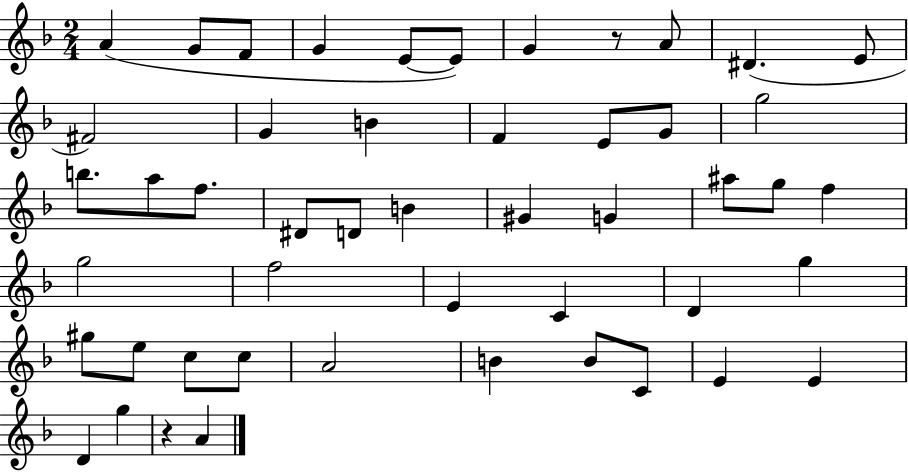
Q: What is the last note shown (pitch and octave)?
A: A4